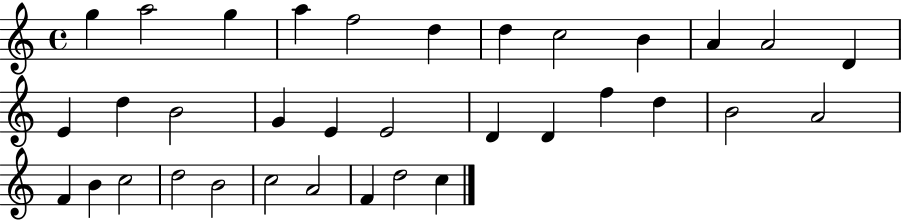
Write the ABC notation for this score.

X:1
T:
M:C
L:1/8
K:C
g2 a4 g2 | a2 f4 d2 | d2 c4 B2 | A2 A4 D2 |
E2 d2 B4 | G2 E2 E4 | D2 D2 f2 d2 | B4 A4 |
F2 B2 c4 | d4 B4 | c4 A4 | F2 d4 c2 |]